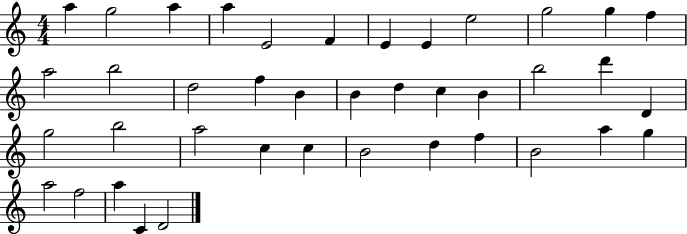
{
  \clef treble
  \numericTimeSignature
  \time 4/4
  \key c \major
  a''4 g''2 a''4 | a''4 e'2 f'4 | e'4 e'4 e''2 | g''2 g''4 f''4 | \break a''2 b''2 | d''2 f''4 b'4 | b'4 d''4 c''4 b'4 | b''2 d'''4 d'4 | \break g''2 b''2 | a''2 c''4 c''4 | b'2 d''4 f''4 | b'2 a''4 g''4 | \break a''2 f''2 | a''4 c'4 d'2 | \bar "|."
}